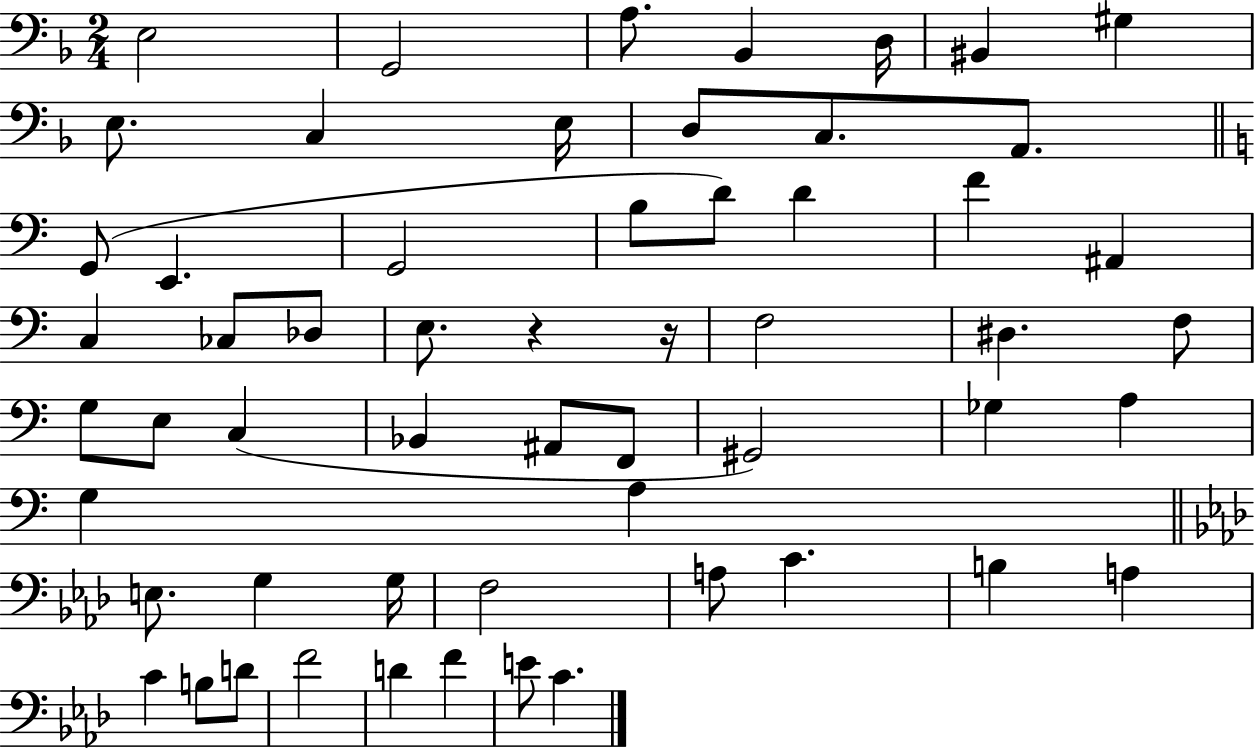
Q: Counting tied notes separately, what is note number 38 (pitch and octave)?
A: G3